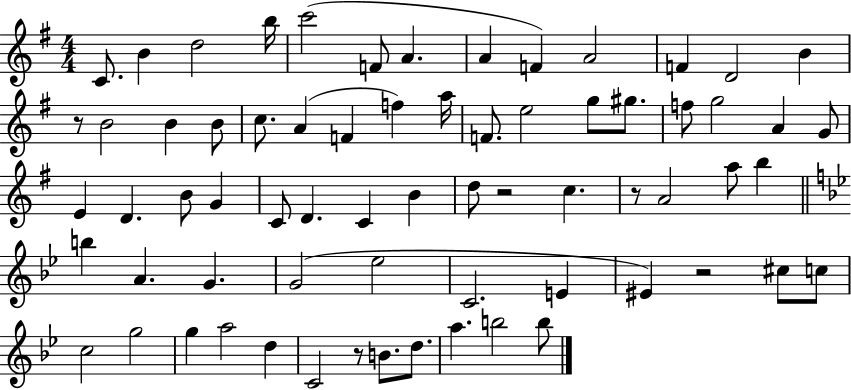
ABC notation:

X:1
T:
M:4/4
L:1/8
K:G
C3/2 B2 d4 b/2 | (c'4 =F A3 | A2 =F2) A4 | =F2 D4 B2 |
z B4 B2 B | c3/2 (A2 =F2 =f2) a/2 | =F3/2 e4 g ^g3/2 | =f g4 A2 G |
E2 D3 B G2 | C D3 C2 B2 | d z4 c3 | z A4 a b2 ||
K:Bb
=b2 A3 G3 | (G4 e4 | C6 =E2 | ^E2) z4 ^c =c |
c4 g4 | g2 a4 d2 | C4 z =B3/2 d3/2 | a3 =b4 =b |]